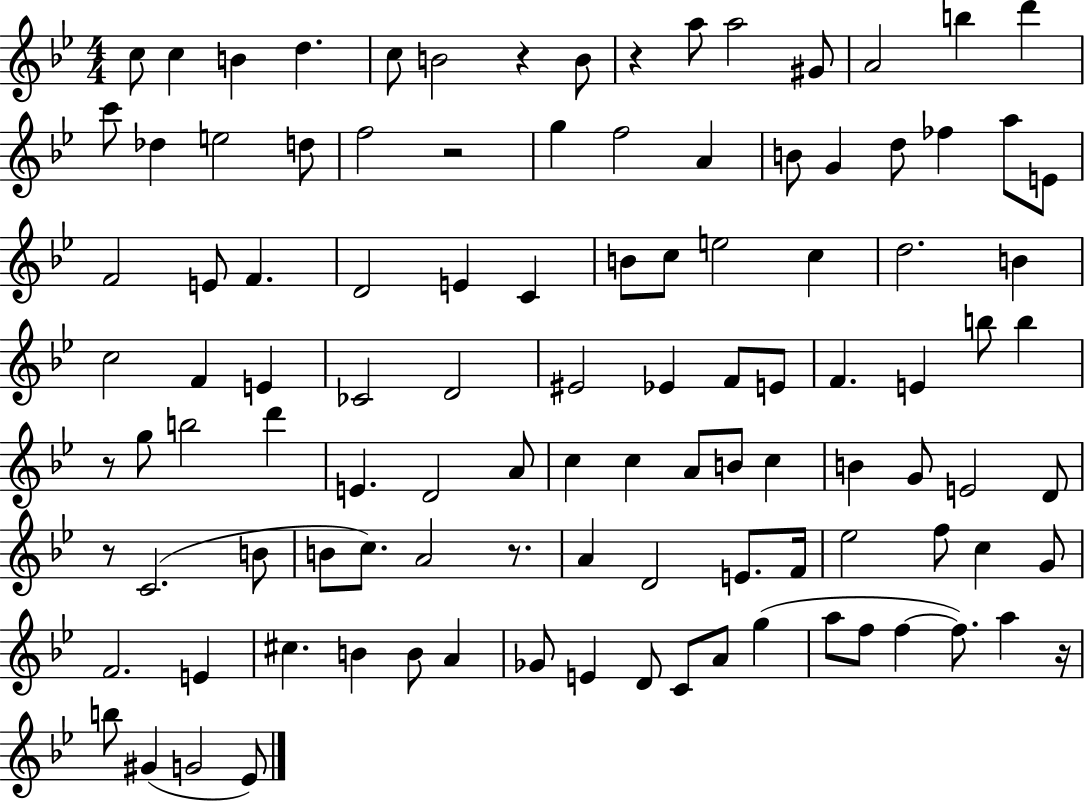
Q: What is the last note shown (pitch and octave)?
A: Eb4